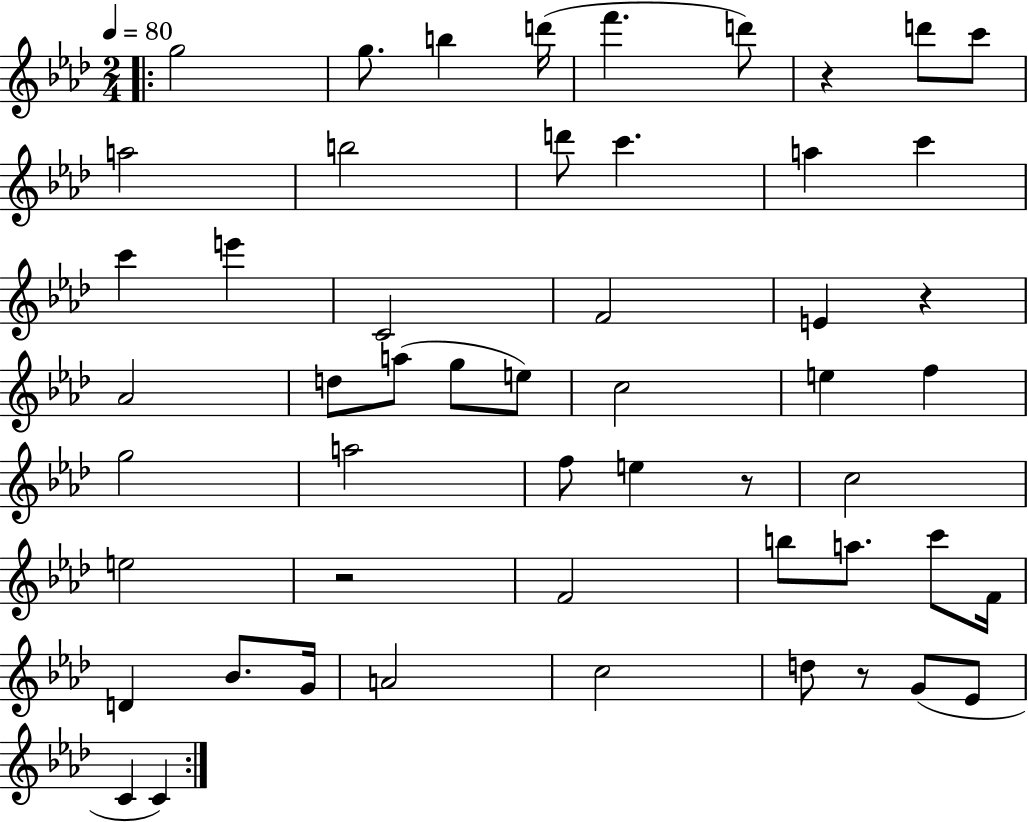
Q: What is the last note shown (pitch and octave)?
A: C4